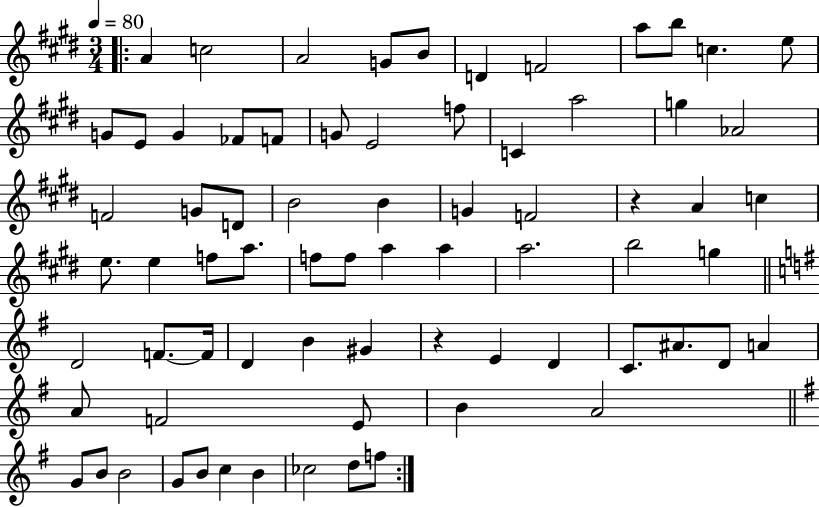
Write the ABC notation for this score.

X:1
T:
M:3/4
L:1/8
Q:1/4=80
K:E
|: A2 =c4 | A4 =G B | =D2 =F4 | a b =c3 e |
=G E =G2 _F =F | =G E4 =f | =C2 a4 | =g2 _A4 |
=F4 =G =D | B4 B2 | =G2 =F4 | z2 A2 =c2 |
e3/2 e2 =f a3/2 | =f =f a2 a2 | a6 | b4 =g2 ||
K:G
D4 =F3/2- =F/2 | D2 B2 ^G2 | z2 E2 D2 | C3/2 ^A3/2 D =A2 |
A =F4 E | B2 A4 ||
K:Em
G B B4 | G B c2 B2 | _c4 d =f :|